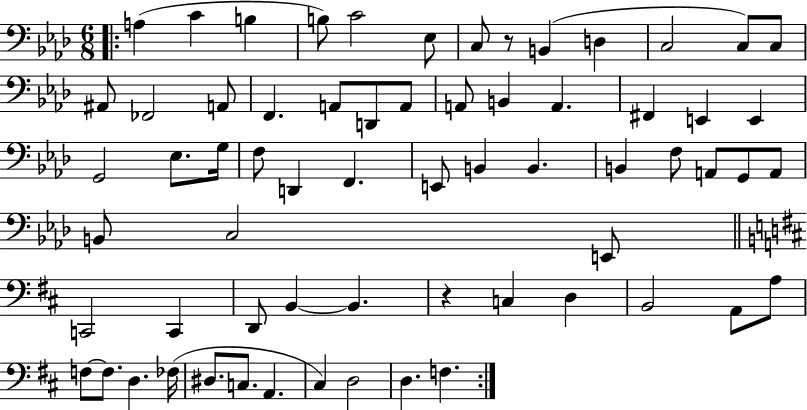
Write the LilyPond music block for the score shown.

{
  \clef bass
  \numericTimeSignature
  \time 6/8
  \key aes \major
  \repeat volta 2 { \bar ".|:" a4( c'4 b4 | b8) c'2 ees8 | c8 r8 b,4( d4 | c2 c8) c8 | \break ais,8 fes,2 a,8 | f,4. a,8 d,8 a,8 | a,8 b,4 a,4. | fis,4 e,4 e,4 | \break g,2 ees8. g16 | f8 d,4 f,4. | e,8 b,4 b,4. | b,4 f8 a,8 g,8 a,8 | \break b,8 c2 e,8 | \bar "||" \break \key d \major c,2 c,4 | d,8 b,4~ b,4. | r4 c4 d4 | b,2 a,8 a8 | \break f8~ f8. d4. fes16( | dis8. c8. a,4. | cis4) d2 | d4. f4. | \break }
}